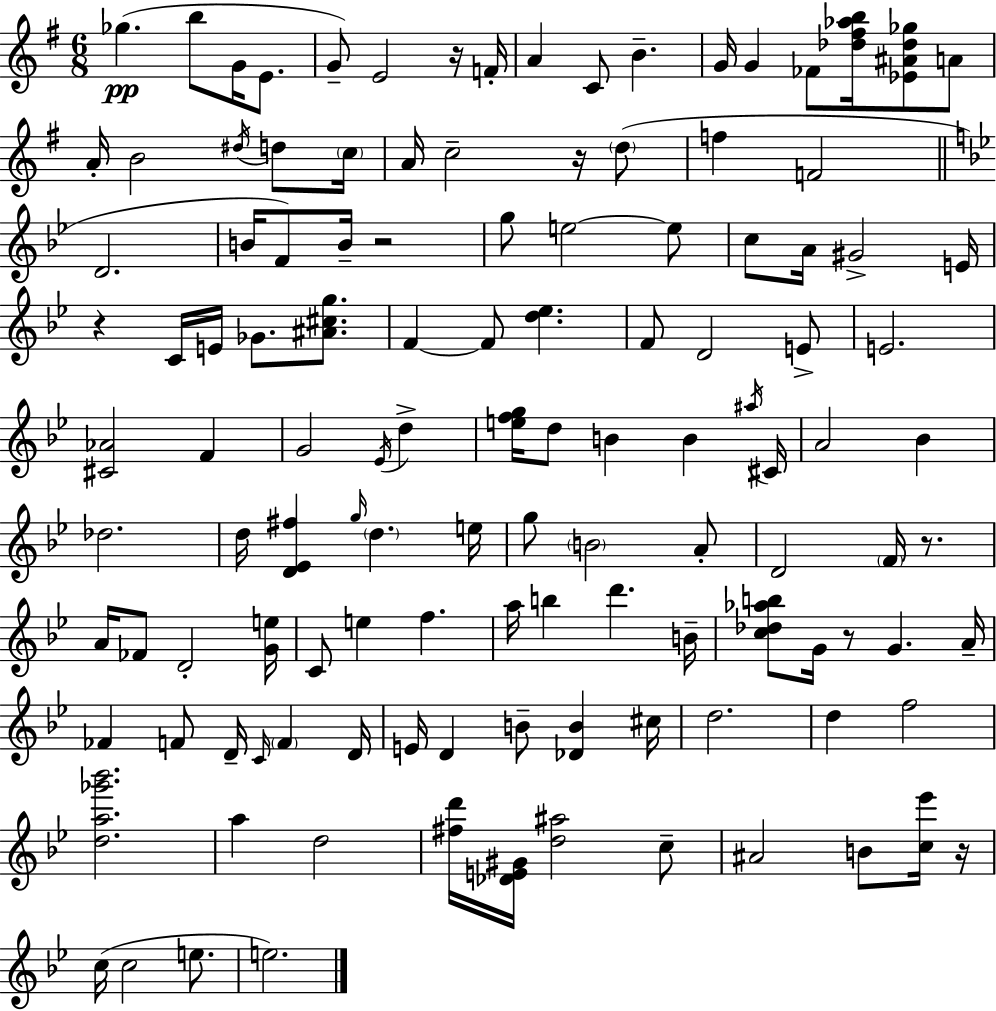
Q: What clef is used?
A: treble